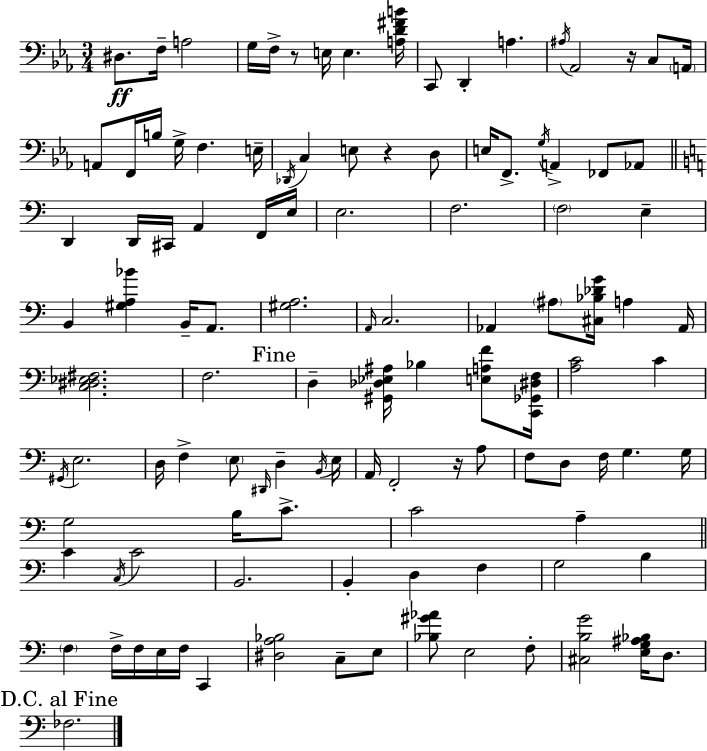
D#3/e. F3/s A3/h G3/s F3/s R/e E3/s E3/q. [A3,D4,F#4,B4]/s C2/e D2/q A3/q. {A#3/s} Ab2/h R/s C3/e A2/s A2/e F2/s B3/s G3/s F3/q. E3/s {Db2/s} C3/q E3/e R/q D3/e E3/s F2/e. {G3/s} A2/q Fb2/e Ab2/e D2/q D2/s C#2/s A2/q F2/s E3/s E3/h. F3/h. F3/h E3/q B2/q [G#3,A3,Bb4]/q B2/s A2/e. [G#3,A3]/h. {A2/s} C3/h. Ab2/q A#3/e [C#3,Bb3,Db4,G4]/s A3/q Ab2/s [C3,D#3,Eb3,F#3]/h. F3/h. D3/q [G#2,Db3,Eb3,A#3]/s Bb3/q [E3,A3,F4]/e [C2,Gb2,D#3,F3]/s [A3,C4]/h C4/q {G#2/s} E3/h. D3/s F3/q E3/e {D#2/s} D3/q {B2/s} E3/s A2/s F2/h R/s A3/e F3/e D3/e F3/s G3/q. G3/s G3/h B3/s C4/e. C4/h A3/q C4/q {C3/s} C4/h B2/h. B2/q D3/q F3/q G3/h B3/q F3/q F3/s F3/s E3/s F3/s C2/q [D#3,A3,Bb3]/h C3/e E3/e [Bb3,G#4,Ab4]/e E3/h F3/e [C#3,B3,G4]/h [E3,G3,A#3,Bb3]/s D3/e. Fb3/h.